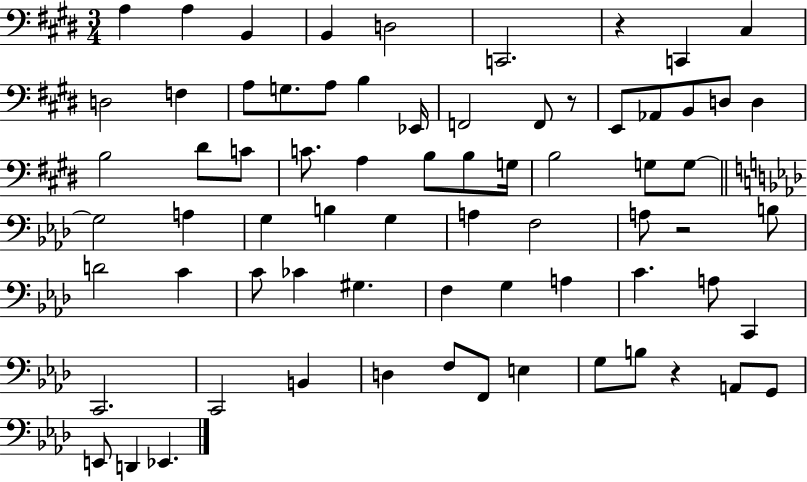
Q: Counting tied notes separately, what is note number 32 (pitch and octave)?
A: G3